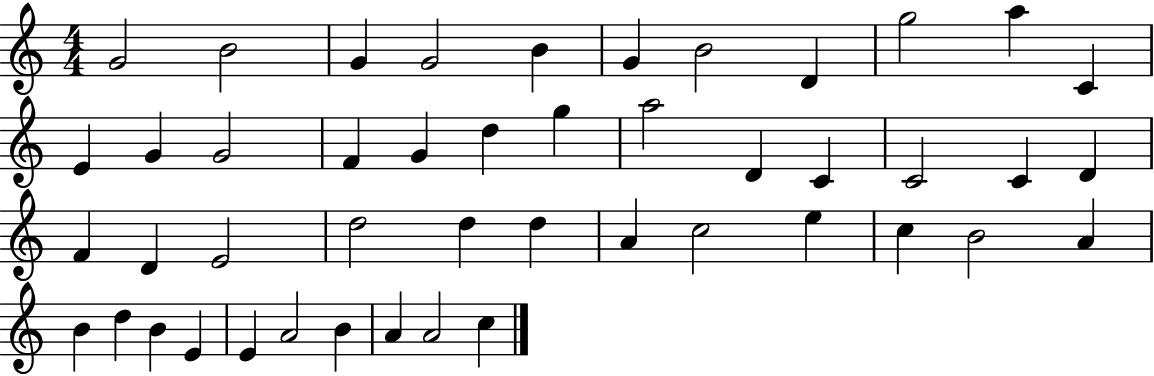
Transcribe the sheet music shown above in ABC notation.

X:1
T:
M:4/4
L:1/8
K:C
G4 B4 | G2 G4 B2 | G2 B4 D2 | g4 a2 C2 |
E2 G2 G4 | F2 G2 d2 g2 | a4 D2 C2 | C4 C2 D2 |
F2 D2 E4 | d4 d2 d2 | A2 c4 e2 | c2 B4 A2 |
B2 d2 B2 E2 | E2 A4 B2 | A2 A4 c2 |]